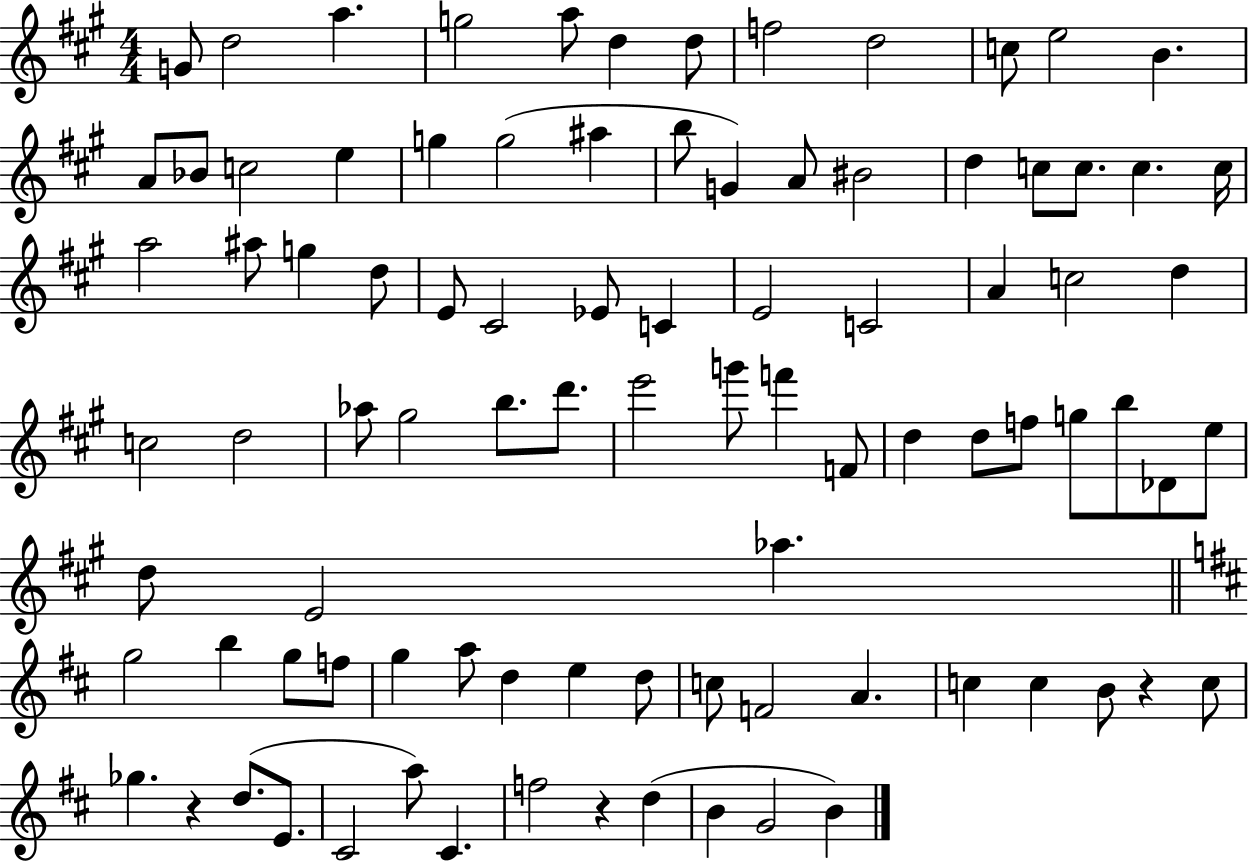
G4/e D5/h A5/q. G5/h A5/e D5/q D5/e F5/h D5/h C5/e E5/h B4/q. A4/e Bb4/e C5/h E5/q G5/q G5/h A#5/q B5/e G4/q A4/e B#4/h D5/q C5/e C5/e. C5/q. C5/s A5/h A#5/e G5/q D5/e E4/e C#4/h Eb4/e C4/q E4/h C4/h A4/q C5/h D5/q C5/h D5/h Ab5/e G#5/h B5/e. D6/e. E6/h G6/e F6/q F4/e D5/q D5/e F5/e G5/e B5/e Db4/e E5/e D5/e E4/h Ab5/q. G5/h B5/q G5/e F5/e G5/q A5/e D5/q E5/q D5/e C5/e F4/h A4/q. C5/q C5/q B4/e R/q C5/e Gb5/q. R/q D5/e. E4/e. C#4/h A5/e C#4/q. F5/h R/q D5/q B4/q G4/h B4/q